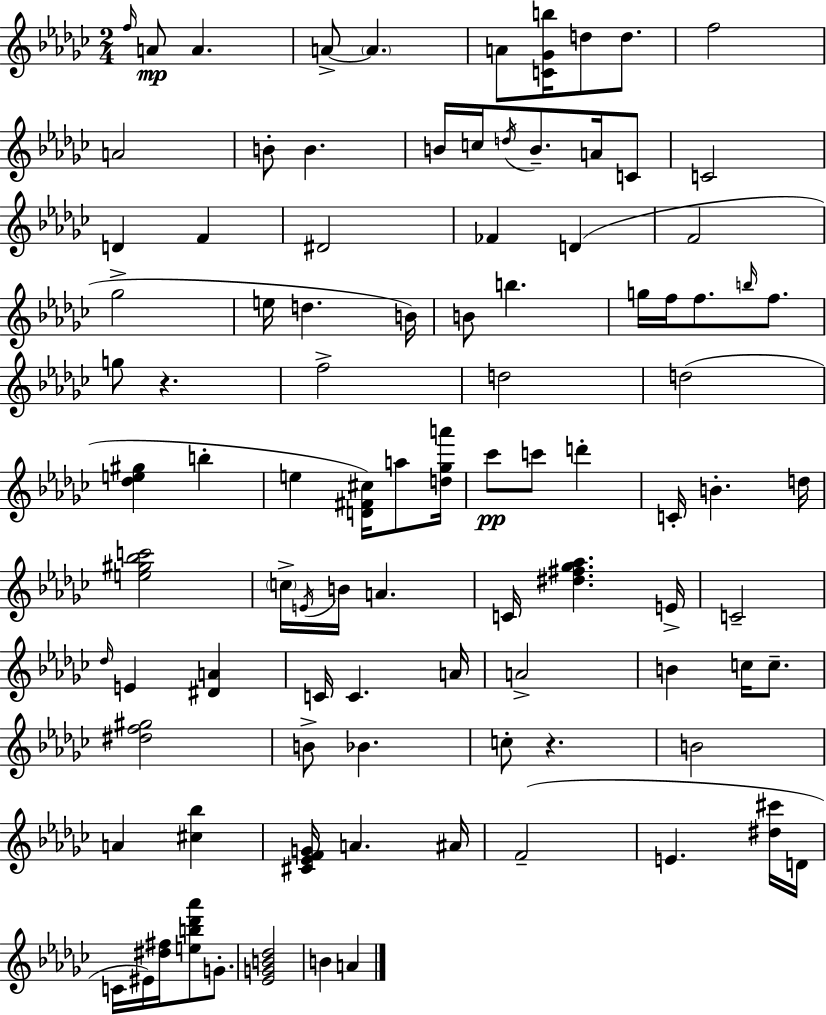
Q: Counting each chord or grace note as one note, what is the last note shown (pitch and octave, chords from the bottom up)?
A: A4